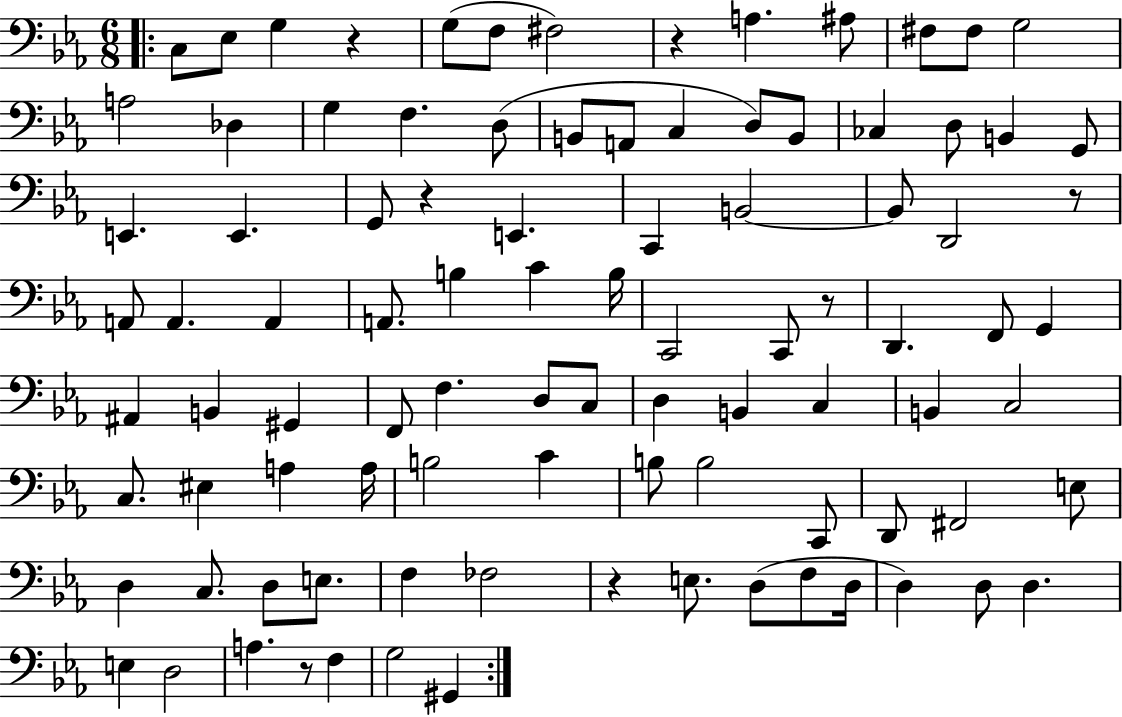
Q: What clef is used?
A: bass